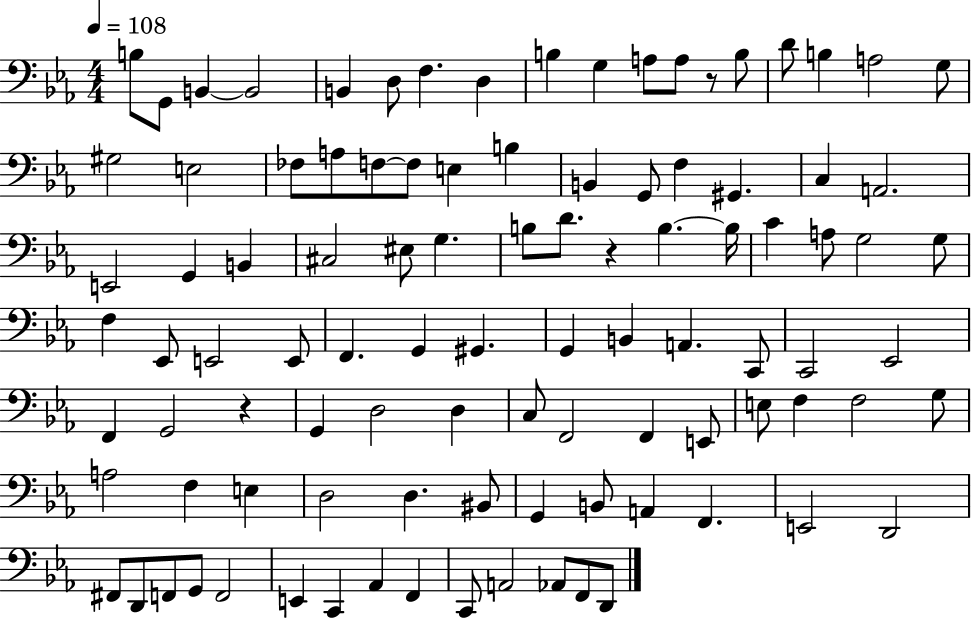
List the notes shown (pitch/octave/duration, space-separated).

B3/e G2/e B2/q B2/h B2/q D3/e F3/q. D3/q B3/q G3/q A3/e A3/e R/e B3/e D4/e B3/q A3/h G3/e G#3/h E3/h Fb3/e A3/e F3/e F3/e E3/q B3/q B2/q G2/e F3/q G#2/q. C3/q A2/h. E2/h G2/q B2/q C#3/h E#3/e G3/q. B3/e D4/e. R/q B3/q. B3/s C4/q A3/e G3/h G3/e F3/q Eb2/e E2/h E2/e F2/q. G2/q G#2/q. G2/q B2/q A2/q. C2/e C2/h Eb2/h F2/q G2/h R/q G2/q D3/h D3/q C3/e F2/h F2/q E2/e E3/e F3/q F3/h G3/e A3/h F3/q E3/q D3/h D3/q. B#2/e G2/q B2/e A2/q F2/q. E2/h D2/h F#2/e D2/e F2/e G2/e F2/h E2/q C2/q Ab2/q F2/q C2/e A2/h Ab2/e F2/e D2/e